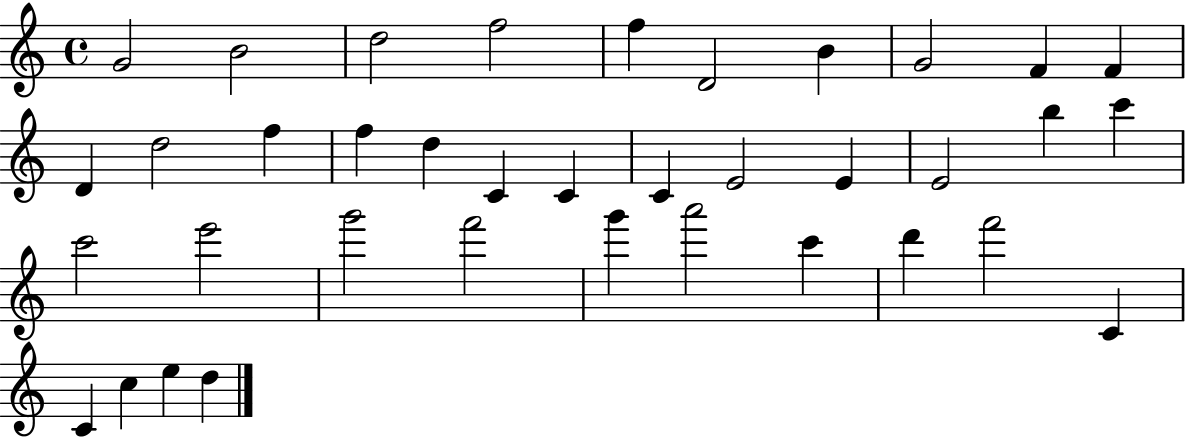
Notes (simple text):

G4/h B4/h D5/h F5/h F5/q D4/h B4/q G4/h F4/q F4/q D4/q D5/h F5/q F5/q D5/q C4/q C4/q C4/q E4/h E4/q E4/h B5/q C6/q C6/h E6/h G6/h F6/h G6/q A6/h C6/q D6/q F6/h C4/q C4/q C5/q E5/q D5/q